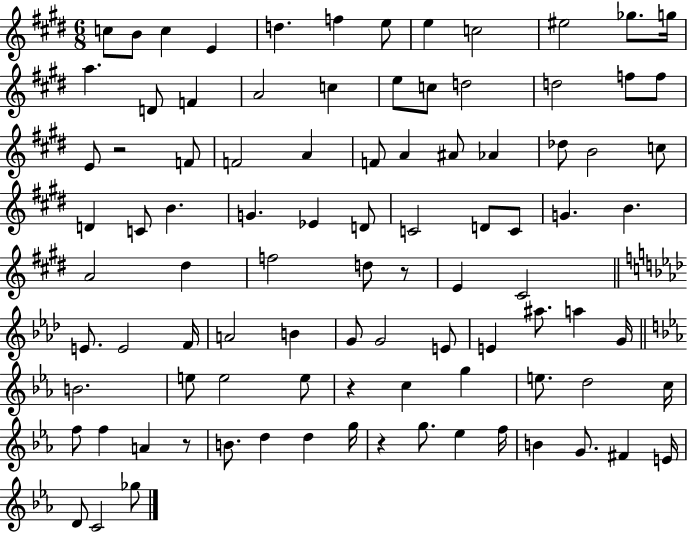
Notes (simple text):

C5/e B4/e C5/q E4/q D5/q. F5/q E5/e E5/q C5/h E#5/h Gb5/e. G5/s A5/q. D4/e F4/q A4/h C5/q E5/e C5/e D5/h D5/h F5/e F5/e E4/e R/h F4/e F4/h A4/q F4/e A4/q A#4/e Ab4/q Db5/e B4/h C5/e D4/q C4/e B4/q. G4/q. Eb4/q D4/e C4/h D4/e C4/e G4/q. B4/q. A4/h D#5/q F5/h D5/e R/e E4/q C#4/h E4/e. E4/h F4/s A4/h B4/q G4/e G4/h E4/e E4/q A#5/e. A5/q G4/s B4/h. E5/e E5/h E5/e R/q C5/q G5/q E5/e. D5/h C5/s F5/e F5/q A4/q R/e B4/e. D5/q D5/q G5/s R/q G5/e. Eb5/q F5/s B4/q G4/e. F#4/q E4/s D4/e C4/h Gb5/e